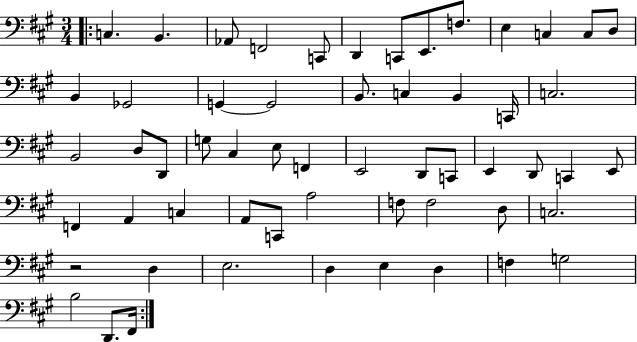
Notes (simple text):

C3/q. B2/q. Ab2/e F2/h C2/e D2/q C2/e E2/e. F3/e. E3/q C3/q C3/e D3/e B2/q Gb2/h G2/q G2/h B2/e. C3/q B2/q C2/s C3/h. B2/h D3/e D2/e G3/e C#3/q E3/e F2/q E2/h D2/e C2/e E2/q D2/e C2/q E2/e F2/q A2/q C3/q A2/e C2/e A3/h F3/e F3/h D3/e C3/h. R/h D3/q E3/h. D3/q E3/q D3/q F3/q G3/h B3/h D2/e. F#2/s